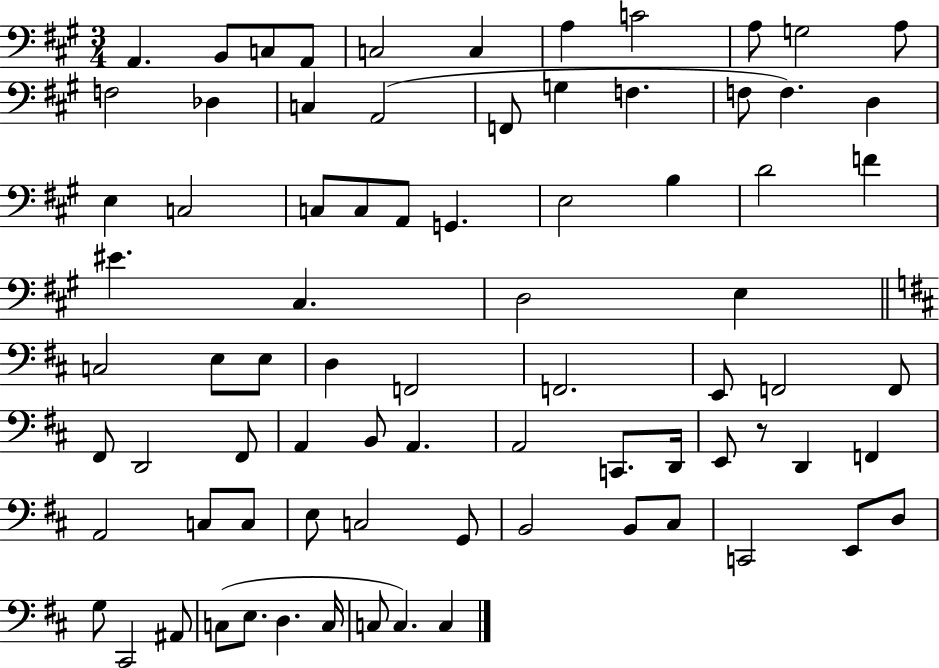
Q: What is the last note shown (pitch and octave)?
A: C3